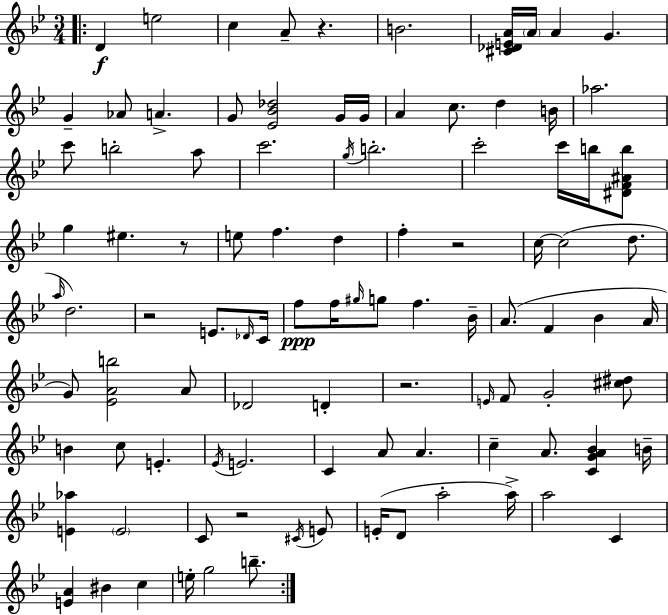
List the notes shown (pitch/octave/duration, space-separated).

D4/q E5/h C5/q A4/e R/q. B4/h. [C#4,Db4,E4,A4]/s A4/s A4/q G4/q. G4/q Ab4/e A4/q. G4/e [Eb4,Bb4,Db5]/h G4/s G4/s A4/q C5/e. D5/q B4/s Ab5/h. C6/e B5/h A5/e C6/h. {G5/s} B5/h. C6/h C6/s B5/s [D#4,F4,A#4,B5]/e G5/q E#5/q. R/e E5/e F5/q. D5/q F5/q R/h C5/s C5/h D5/e. {A5/s} D5/h. R/h E4/e. {Db4/s} C4/s F5/e F5/s {G#5/s} G5/e F5/q. Bb4/s A4/e. F4/q Bb4/q A4/s G4/e [Eb4,A4,B5]/h A4/e Db4/h D4/q R/h. {E4/s} F4/e G4/h [C#5,D#5]/e B4/q C5/e E4/q. {Eb4/s} E4/h. C4/q A4/e A4/q. C5/q A4/e. [C4,G4,A4,Bb4]/q B4/s [E4,Ab5]/q E4/h C4/e R/h {C#4/s} E4/e E4/s D4/e A5/h A5/s A5/h C4/q [E4,A4]/q B#4/q C5/q E5/s G5/h B5/e.